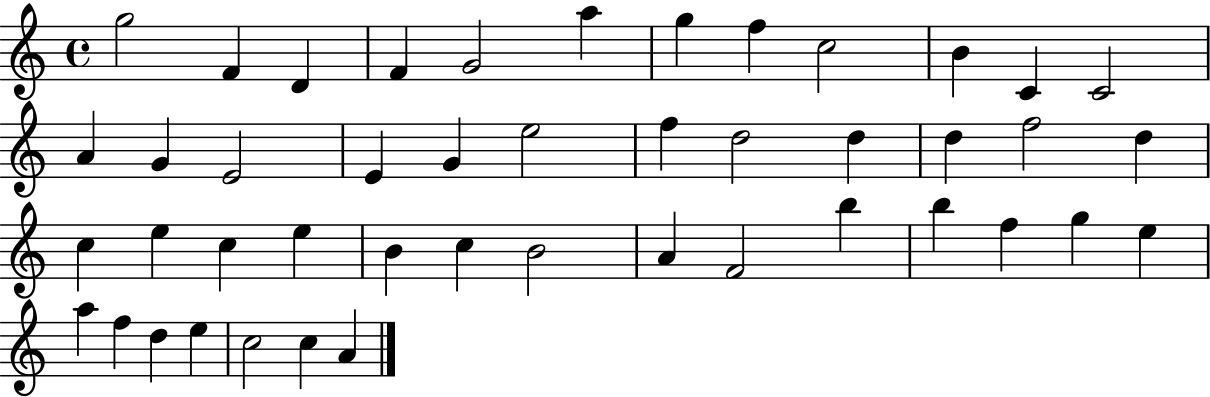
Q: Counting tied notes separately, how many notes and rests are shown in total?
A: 45